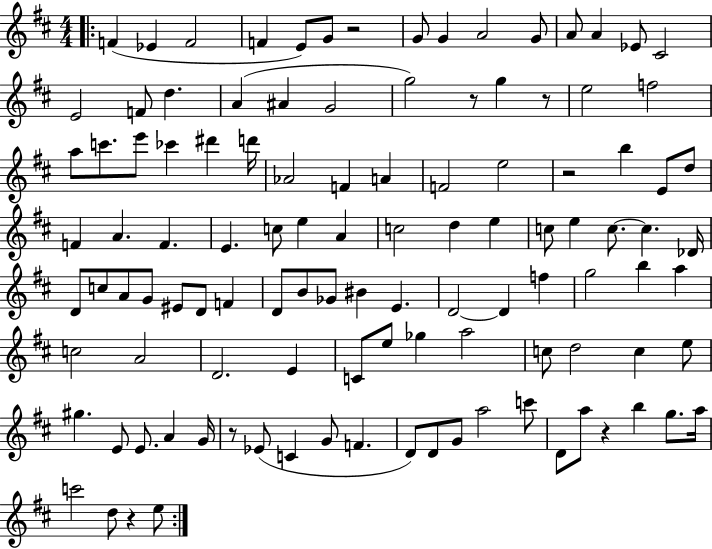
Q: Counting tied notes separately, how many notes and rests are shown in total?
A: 112